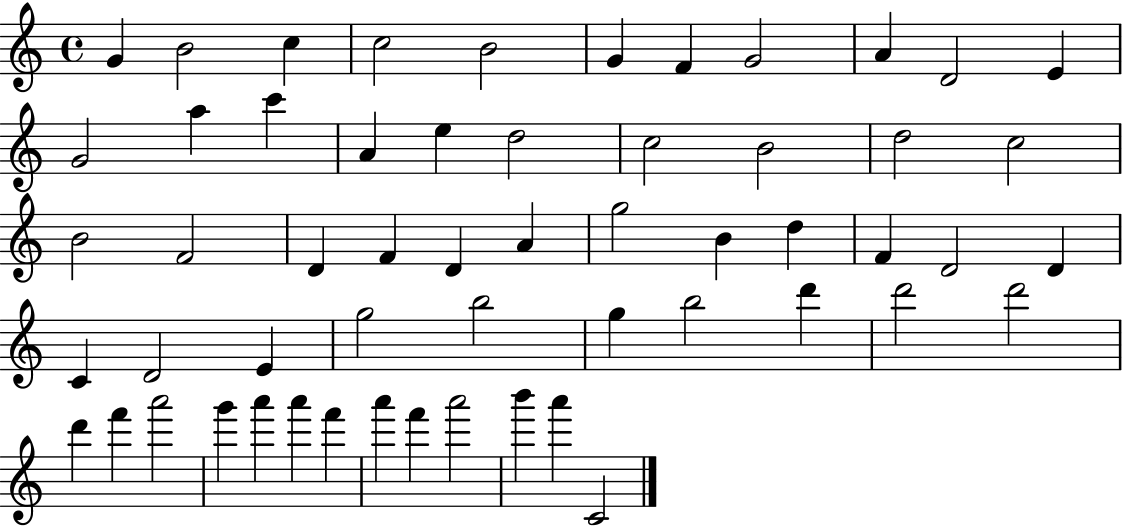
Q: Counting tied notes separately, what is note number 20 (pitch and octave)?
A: D5